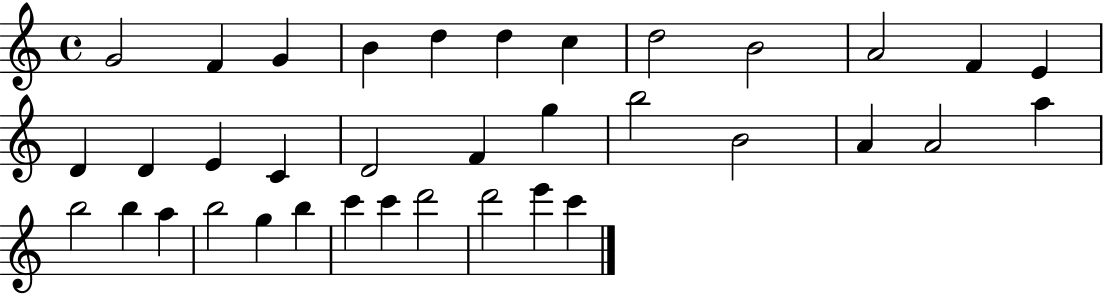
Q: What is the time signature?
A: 4/4